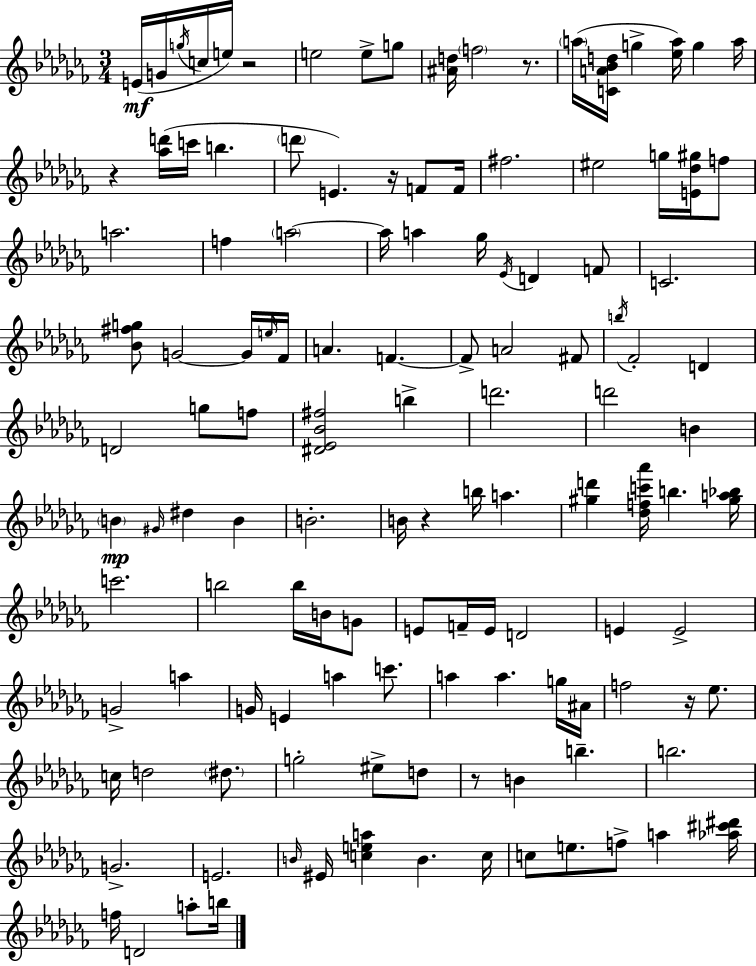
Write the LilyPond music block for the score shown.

{
  \clef treble
  \numericTimeSignature
  \time 3/4
  \key aes \minor
  e'16(\mf g'16 \acciaccatura { g''16 } c''16 e''16) r2 | e''2 e''8-> g''8 | <ais' d''>16 \parenthesize f''2 r8. | \parenthesize a''16( <c' a' bes' d''>16 g''4-> <ees'' a''>16) g''4 a''16 | \break r4 <aes'' d'''>16( c'''16 b''4. | \parenthesize d'''8 e'4.) r16 f'8 f'16 | fis''2. | eis''2 g''16 <e' des'' gis''>16 f''8 | \break a''2. | f''4 \parenthesize a''2~ | a''16 a''4 ges''16 \acciaccatura { ees'16 } d'4 f'8 | c'2. | \break <bes' fis'' g''>8 g'2~ g'16 \grace { e''16 } fes'16 | a'4. f'4.~ | f'8-> a'2 fis'8 | \acciaccatura { b''16 } fes'2-. d'4 | \break d'2 g''8 f''8 | <dis' ees' bes' fis''>2 b''4-> | d'''2. | d'''2 b'4 | \break \parenthesize b'4\mp \grace { gis'16 } dis''4 b'4 | b'2.-. | b'16 r4 b''16 a''4. | <gis'' d'''>4 <des'' f'' c''' aes'''>16 b''4. <gis'' a'' bes''>16 | \break c'''2. | b''2 b''16 b'16 g'8 | e'8 f'16-- e'16 d'2 | e'4 e'2-> | \break g'2-> a''4 | g'16 e'4 a''4 c'''8. | a''4 a''4. g''16 ais'16 | f''2 r16 ees''8. | \break c''16 d''2 \parenthesize dis''8. | g''2-. eis''8-> d''8 | r8 b'4 b''4.-- | b''2. | \break g'2.-> | e'2. | \grace { b'16 } eis'16 <c'' e'' a''>4 b'4. c''16 | c''8 e''8. f''8-> a''4 <aes'' cis''' dis'''>16 | \break f''16 d'2 a''8-. b''16 | \bar "|."
}